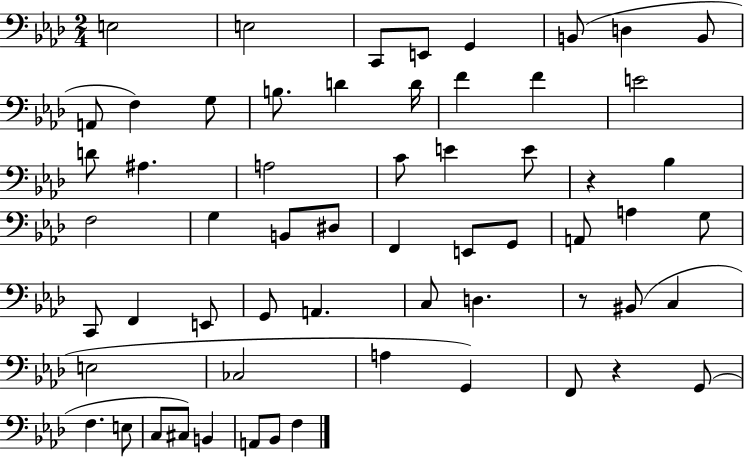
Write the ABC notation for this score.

X:1
T:
M:2/4
L:1/8
K:Ab clef=bass
=E,4 | =E,4 | C,, =E,, G,,2 | (=B,, =D,2 =B,, |
=A,, F,2) G, | =B,3/2 =D2 =D/2 | F2 F2 | =E4 |
=D ^A,3 | =A,4 | C =E2 =E | z2 B,2 |
F,4 | G,2 =B,, ^D, | F,,2 =E,, G,, | =A,, =A,2 G, |
C,, F,,2 =E,, | G,, =A,,3 | C, =D,3 | z (^B,, C,2 |
=E,4 | _C,4 | =A,2 G,,2) | F,, z2 (G,, |
F,3 =E, | C, ^C,) =B,,2 | =A,, B,, F,2 |]